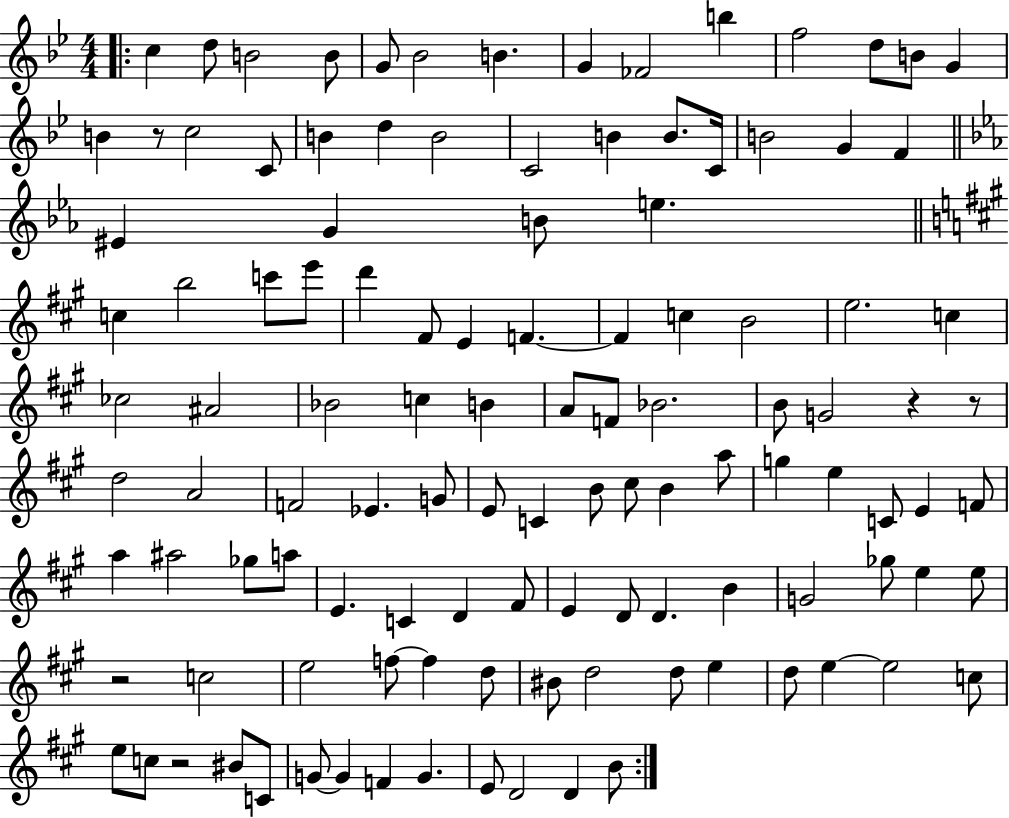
{
  \clef treble
  \numericTimeSignature
  \time 4/4
  \key bes \major
  \repeat volta 2 { \bar ".|:" c''4 d''8 b'2 b'8 | g'8 bes'2 b'4. | g'4 fes'2 b''4 | f''2 d''8 b'8 g'4 | \break b'4 r8 c''2 c'8 | b'4 d''4 b'2 | c'2 b'4 b'8. c'16 | b'2 g'4 f'4 | \break \bar "||" \break \key ees \major eis'4 g'4 b'8 e''4. | \bar "||" \break \key a \major c''4 b''2 c'''8 e'''8 | d'''4 fis'8 e'4 f'4.~ | f'4 c''4 b'2 | e''2. c''4 | \break ces''2 ais'2 | bes'2 c''4 b'4 | a'8 f'8 bes'2. | b'8 g'2 r4 r8 | \break d''2 a'2 | f'2 ees'4. g'8 | e'8 c'4 b'8 cis''8 b'4 a''8 | g''4 e''4 c'8 e'4 f'8 | \break a''4 ais''2 ges''8 a''8 | e'4. c'4 d'4 fis'8 | e'4 d'8 d'4. b'4 | g'2 ges''8 e''4 e''8 | \break r2 c''2 | e''2 f''8~ f''4 d''8 | bis'8 d''2 d''8 e''4 | d''8 e''4~ e''2 c''8 | \break e''8 c''8 r2 bis'8 c'8 | g'8~ g'4 f'4 g'4. | e'8 d'2 d'4 b'8 | }
}